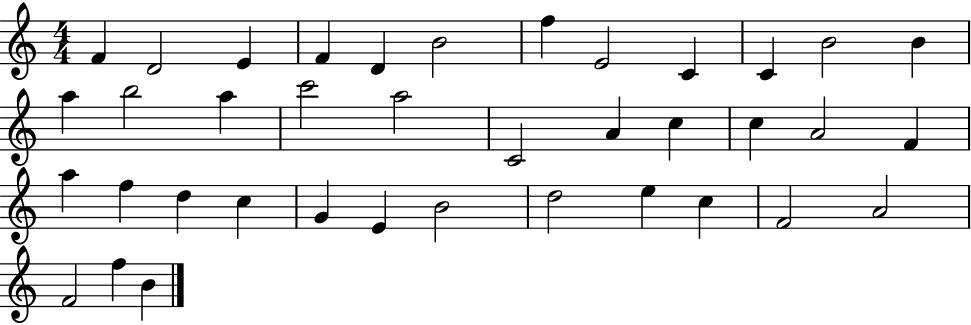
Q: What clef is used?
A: treble